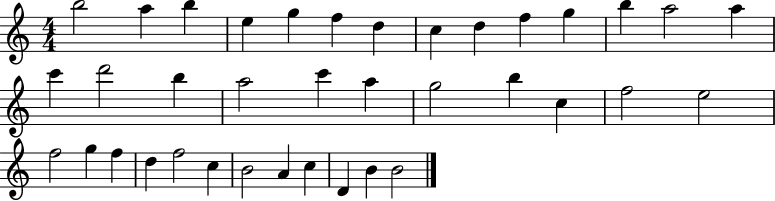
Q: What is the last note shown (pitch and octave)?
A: B4